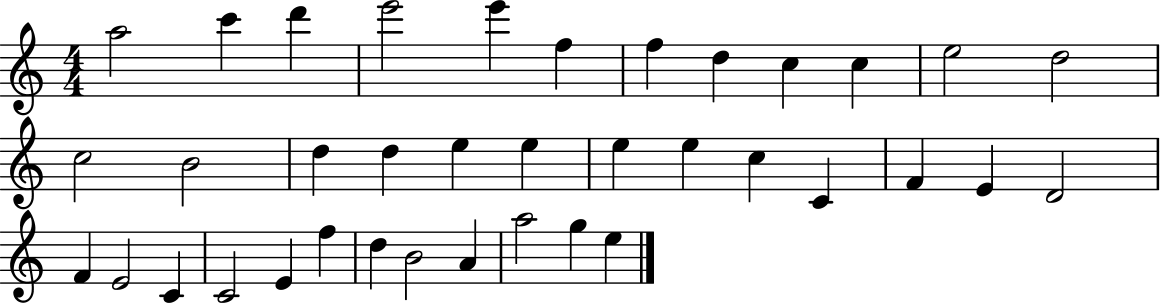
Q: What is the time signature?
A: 4/4